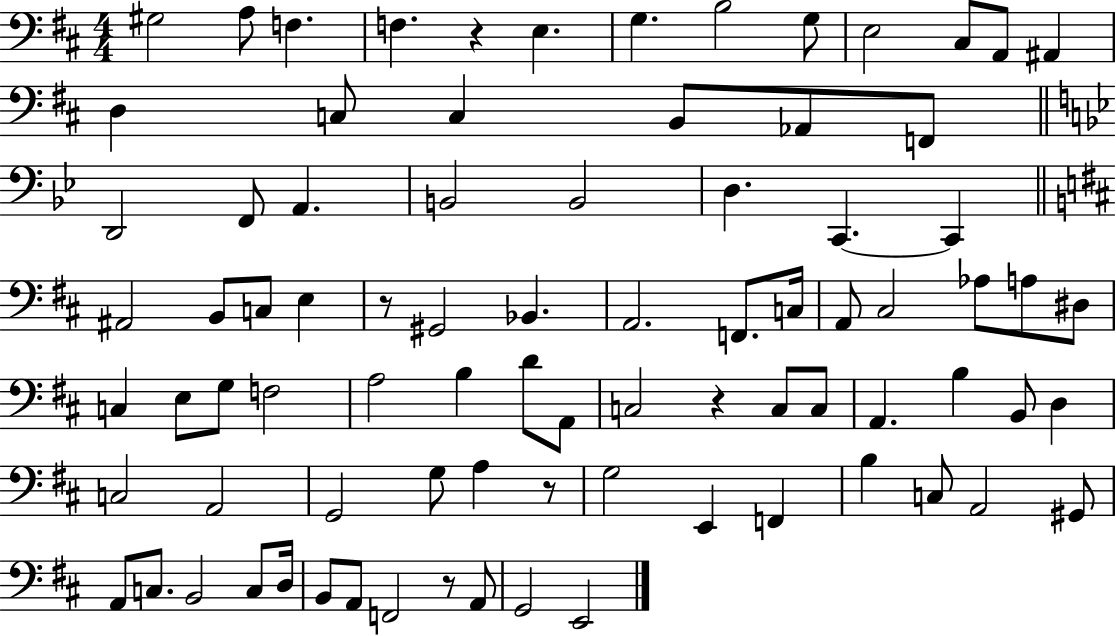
G#3/h A3/e F3/q. F3/q. R/q E3/q. G3/q. B3/h G3/e E3/h C#3/e A2/e A#2/q D3/q C3/e C3/q B2/e Ab2/e F2/e D2/h F2/e A2/q. B2/h B2/h D3/q. C2/q. C2/q A#2/h B2/e C3/e E3/q R/e G#2/h Bb2/q. A2/h. F2/e. C3/s A2/e C#3/h Ab3/e A3/e D#3/e C3/q E3/e G3/e F3/h A3/h B3/q D4/e A2/e C3/h R/q C3/e C3/e A2/q. B3/q B2/e D3/q C3/h A2/h G2/h G3/e A3/q R/e G3/h E2/q F2/q B3/q C3/e A2/h G#2/e A2/e C3/e. B2/h C3/e D3/s B2/e A2/e F2/h R/e A2/e G2/h E2/h